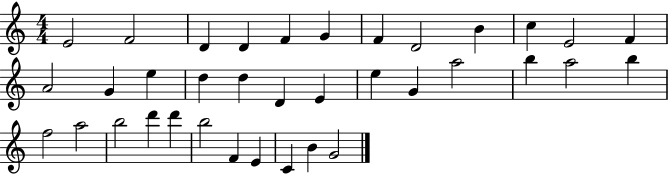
E4/h F4/h D4/q D4/q F4/q G4/q F4/q D4/h B4/q C5/q E4/h F4/q A4/h G4/q E5/q D5/q D5/q D4/q E4/q E5/q G4/q A5/h B5/q A5/h B5/q F5/h A5/h B5/h D6/q D6/q B5/h F4/q E4/q C4/q B4/q G4/h